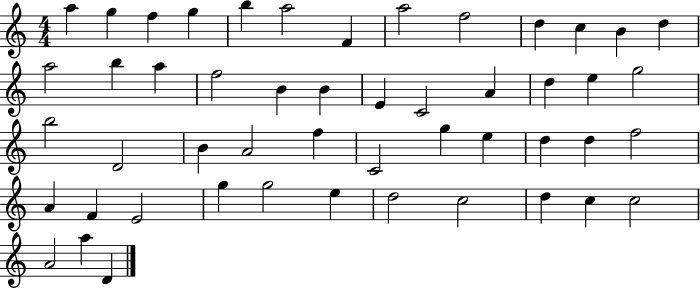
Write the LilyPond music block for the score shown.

{
  \clef treble
  \numericTimeSignature
  \time 4/4
  \key c \major
  a''4 g''4 f''4 g''4 | b''4 a''2 f'4 | a''2 f''2 | d''4 c''4 b'4 d''4 | \break a''2 b''4 a''4 | f''2 b'4 b'4 | e'4 c'2 a'4 | d''4 e''4 g''2 | \break b''2 d'2 | b'4 a'2 f''4 | c'2 g''4 e''4 | d''4 d''4 f''2 | \break a'4 f'4 e'2 | g''4 g''2 e''4 | d''2 c''2 | d''4 c''4 c''2 | \break a'2 a''4 d'4 | \bar "|."
}